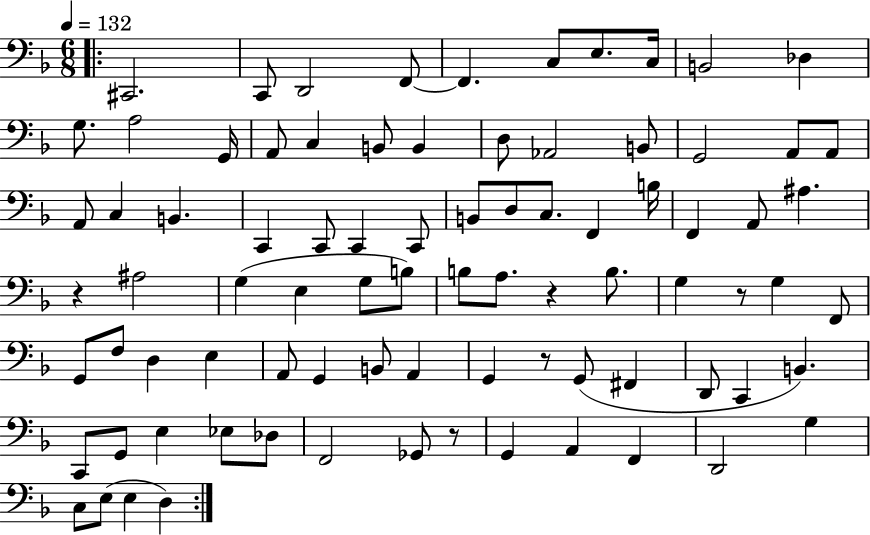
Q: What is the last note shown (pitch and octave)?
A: D3